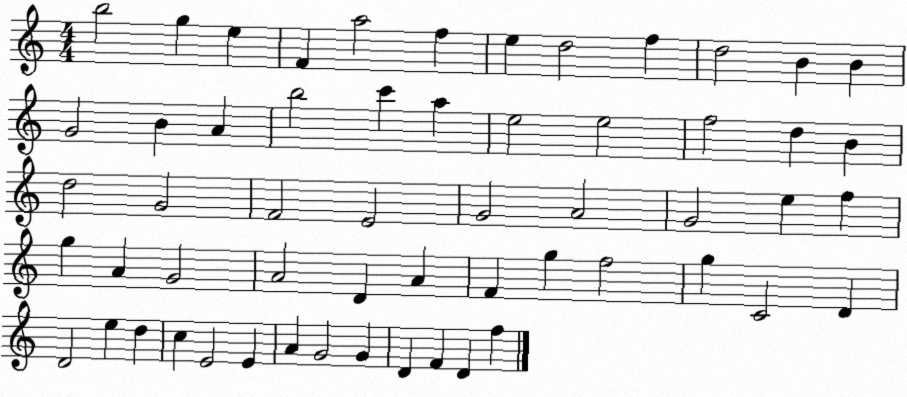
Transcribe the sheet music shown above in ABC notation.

X:1
T:
M:4/4
L:1/8
K:C
b4 g2 e2 | F2 a4 f2 | e2 d4 f2 | d4 B2 B2 |
G4 B2 A2 | b4 c'2 a2 | e4 e4 | f4 d2 B2 |
d4 G4 | F4 E4 | G4 A4 | G4 e2 f2 |
g2 A2 G4 | A4 D2 A2 | F2 g2 f4 | g2 C4 D2 |
D4 e2 d2 | c2 E4 E2 | A2 G4 G2 | D2 F2 D2 f2 |]